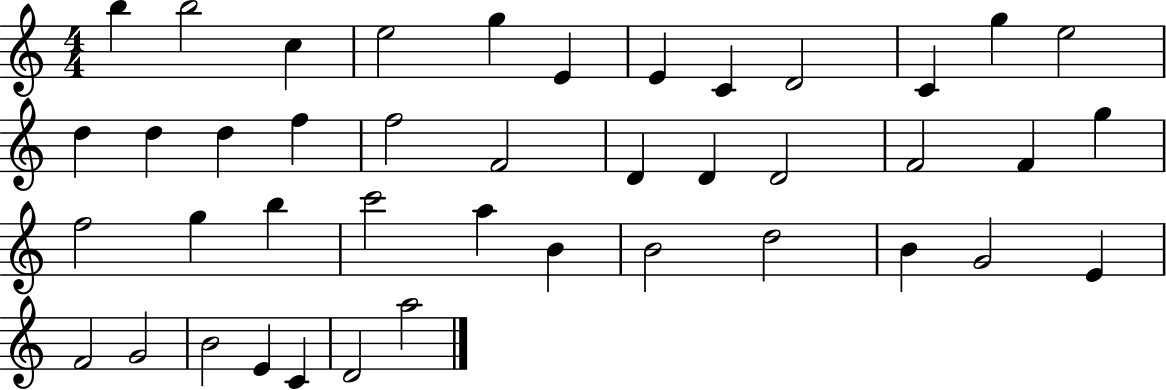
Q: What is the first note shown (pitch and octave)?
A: B5